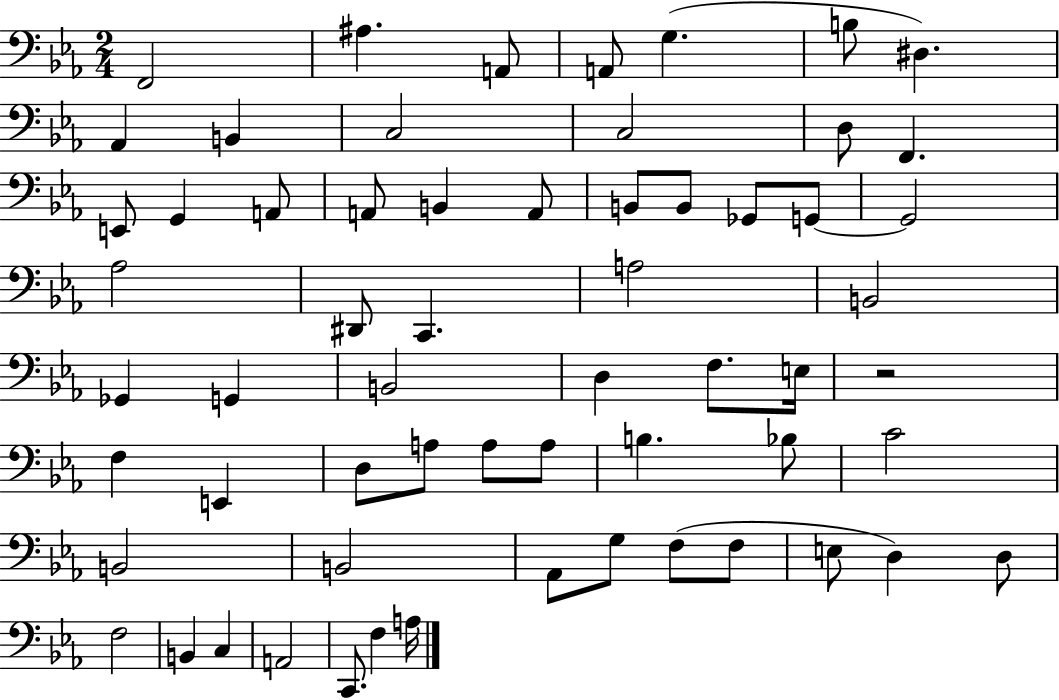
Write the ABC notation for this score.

X:1
T:
M:2/4
L:1/8
K:Eb clef=bass
F,,4 | ^A,3 =A,, | =A,, (G,3 | =B, ^D,3) |
A,,2 =B,,2 | C,4 | C,4 | D, F,,3 |
=E,, G,,2 =A,, | =A,, =B,,2 =A,, | =B,, =B,, _G,, =G,,- | G,,4 |
A,4 | ^D,, C,,3 | =A,4 | =B,,4 |
_G,,2 =G,,2 | =B,,4 | D,2 F,3/2 =E,/2 | z4 |
F,2 =E,,2 | D, =A, =A, =A, | =B,3 _B, | C4 |
=B,,4 | =B,,4 | A,, G, (F, F, | =E, D,2) D, |
F,4 | =B,,2 C,2 | =A,,4 | C,,3/2 F,2 =A,/2 |]